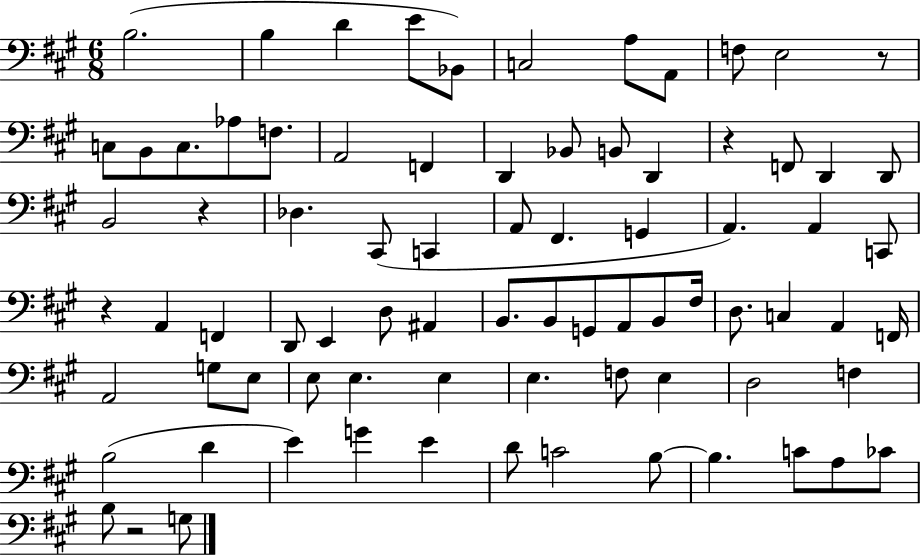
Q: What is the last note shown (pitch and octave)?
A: G3